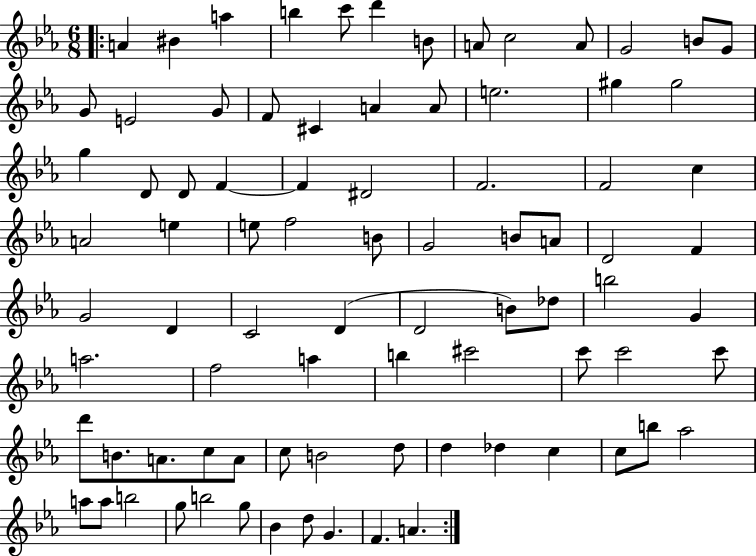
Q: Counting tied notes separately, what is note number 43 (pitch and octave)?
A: G4